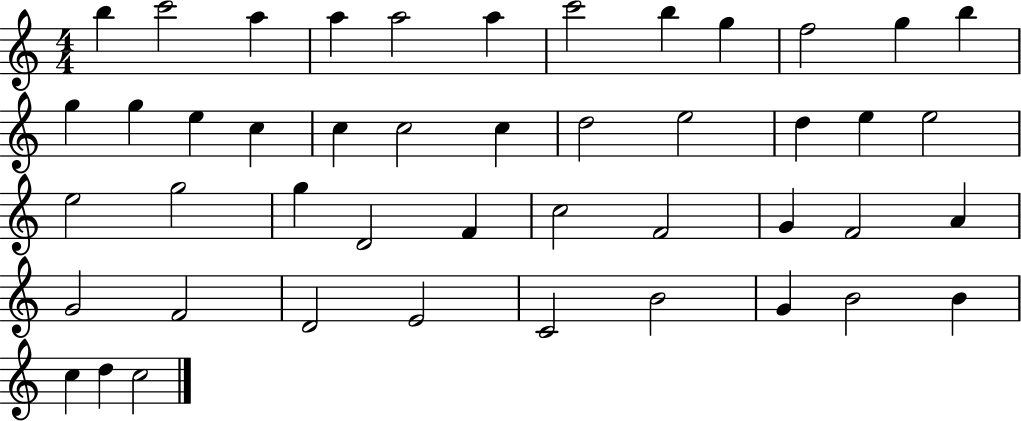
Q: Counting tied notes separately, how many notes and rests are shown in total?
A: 46